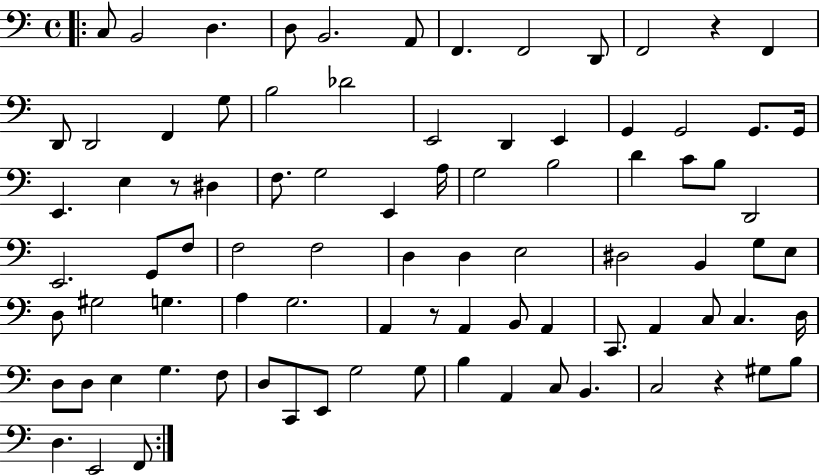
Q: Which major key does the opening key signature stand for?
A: C major